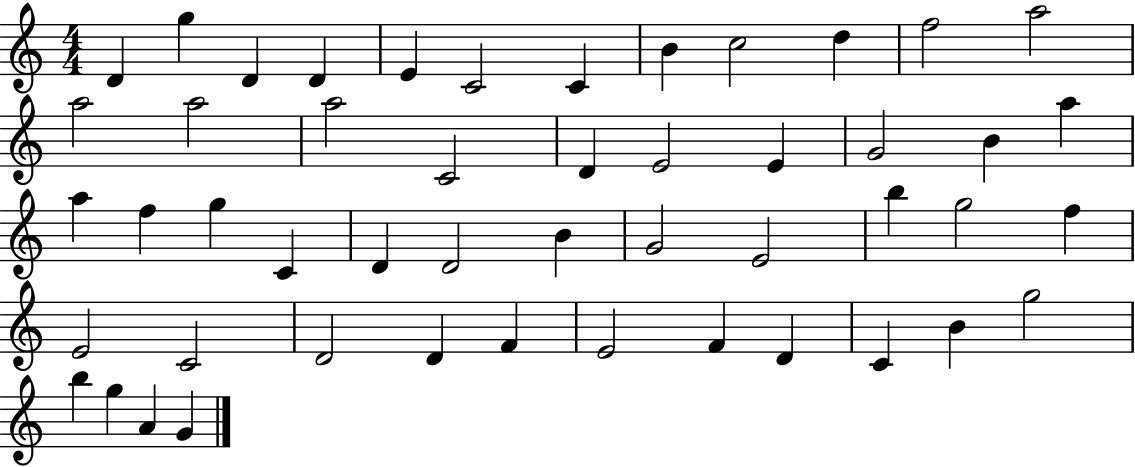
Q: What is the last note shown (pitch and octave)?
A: G4